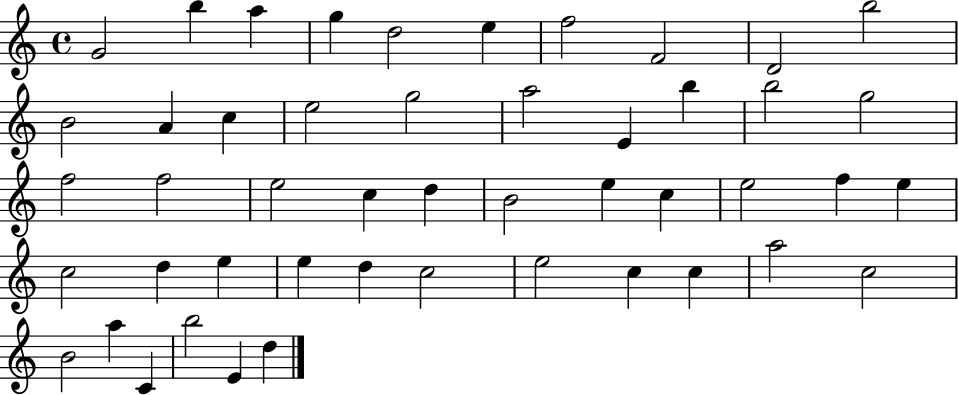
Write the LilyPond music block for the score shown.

{
  \clef treble
  \time 4/4
  \defaultTimeSignature
  \key c \major
  g'2 b''4 a''4 | g''4 d''2 e''4 | f''2 f'2 | d'2 b''2 | \break b'2 a'4 c''4 | e''2 g''2 | a''2 e'4 b''4 | b''2 g''2 | \break f''2 f''2 | e''2 c''4 d''4 | b'2 e''4 c''4 | e''2 f''4 e''4 | \break c''2 d''4 e''4 | e''4 d''4 c''2 | e''2 c''4 c''4 | a''2 c''2 | \break b'2 a''4 c'4 | b''2 e'4 d''4 | \bar "|."
}